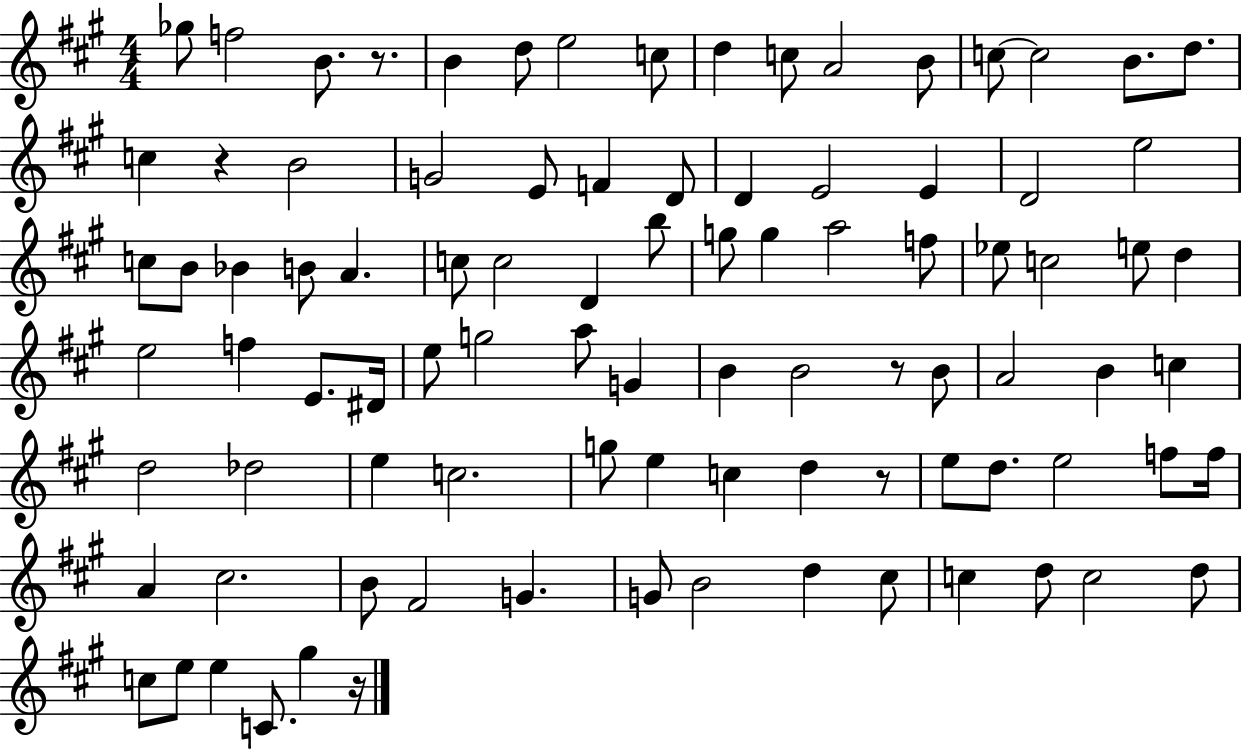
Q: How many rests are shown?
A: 5